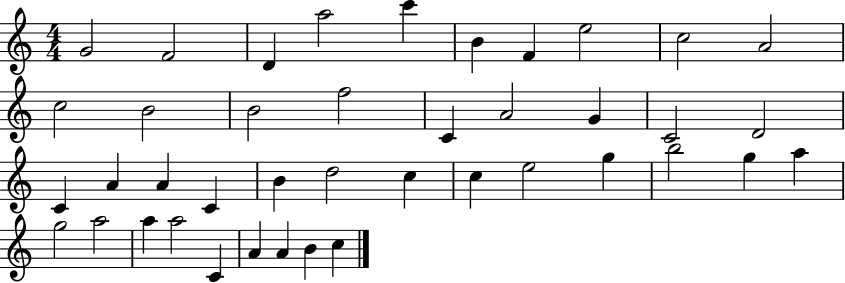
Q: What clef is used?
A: treble